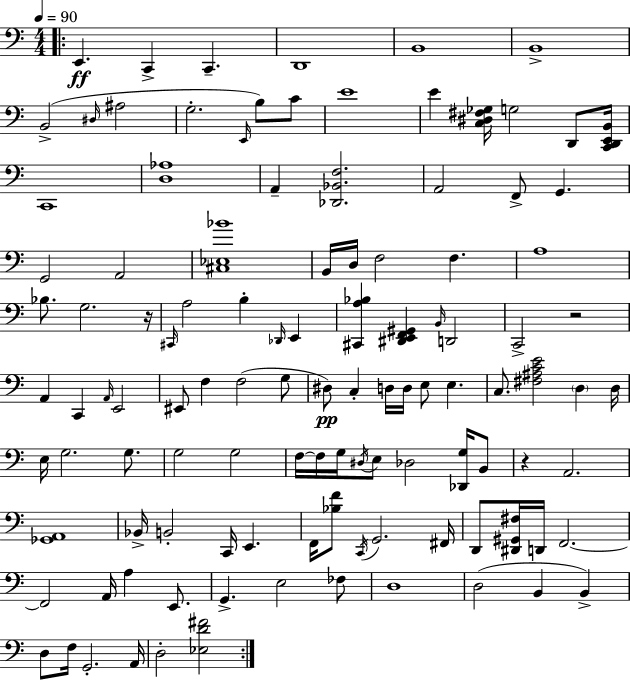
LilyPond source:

{
  \clef bass
  \numericTimeSignature
  \time 4/4
  \key c \major
  \tempo 4 = 90
  \repeat volta 2 { \bar ".|:" e,4.\ff c,4-> c,4.-- | d,1 | b,1 | b,1-> | \break b,2->( \grace { dis16 } ais2 | g2.-. \grace { e,16 } b8) c'8 | e'1 | e'4 <c dis fis ges>16 g2 d,8 <c, d, e, b,>16 | \break c,1 | <d aes>1 | a,4-- <des, bes, f>2. | a,2 f,8-> g,4. | \break g,2 a,2 | <cis ees bes'>1 | b,16 d16 f2 f4. | a1 | \break bes8. g2. r16 | \grace { cis,16 } a2 b4-. \grace { des,16 } e,4 | <cis, a bes>4 <dis, e, f, gis,>4 \grace { b,16 } d,2 | c,2-> r2 | \break a,4 c,4 \grace { a,16 } e,2 | eis,8 f4 f2( g8 | dis8\pp) c4-. d16 d16 e8 e4. | c8. <fis ais c' e'>2 \parenthesize d4 d16 | \break e16 g2. g8. | g2 g2 | f16~ f16 g16 \acciaccatura { dis16 } e8 des2 <des, g>16 b,8 | r4 a,2. | \break <ges, a,>1 | bes,16-> b,2-. c,16 e,4. | f,16 <bes f'>8 \acciaccatura { c,16 } g,2. fis,16 | d,8 <dis, gis, fis>16 d,16 f,2.~ | \break f,2 a,16 a4 e,8. | g,4.-> e2 fes8 | d1 | d2( b,4 b,4->) | \break d8 f16 g,2.-. a,16 | d2-. <ees d' fis'>2 | }
}